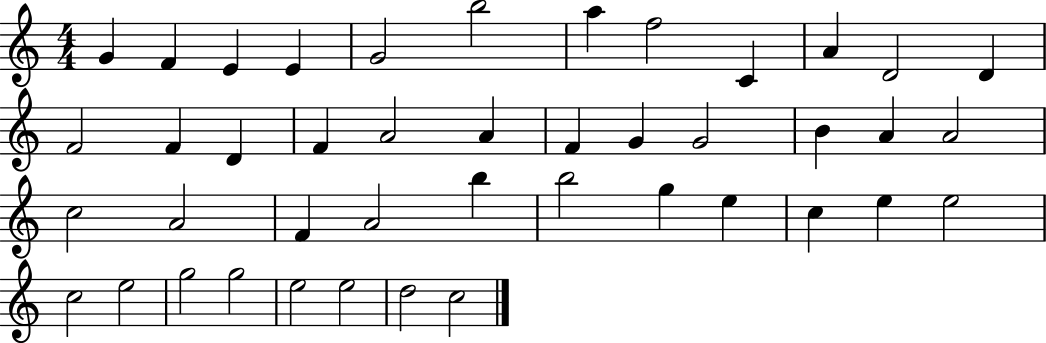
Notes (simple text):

G4/q F4/q E4/q E4/q G4/h B5/h A5/q F5/h C4/q A4/q D4/h D4/q F4/h F4/q D4/q F4/q A4/h A4/q F4/q G4/q G4/h B4/q A4/q A4/h C5/h A4/h F4/q A4/h B5/q B5/h G5/q E5/q C5/q E5/q E5/h C5/h E5/h G5/h G5/h E5/h E5/h D5/h C5/h